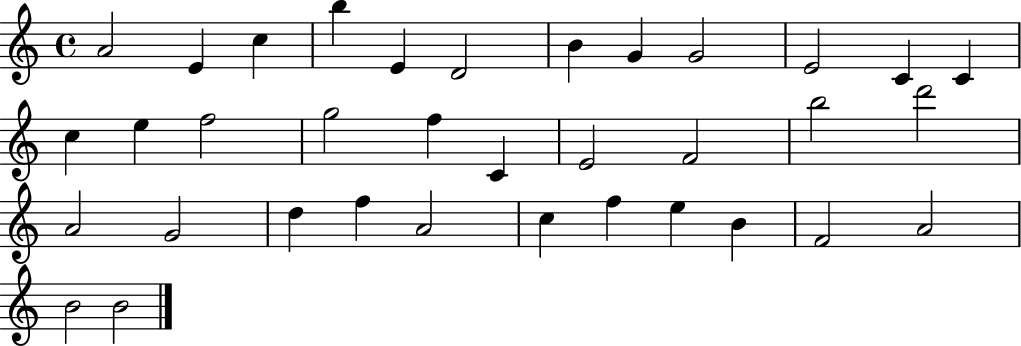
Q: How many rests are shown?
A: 0